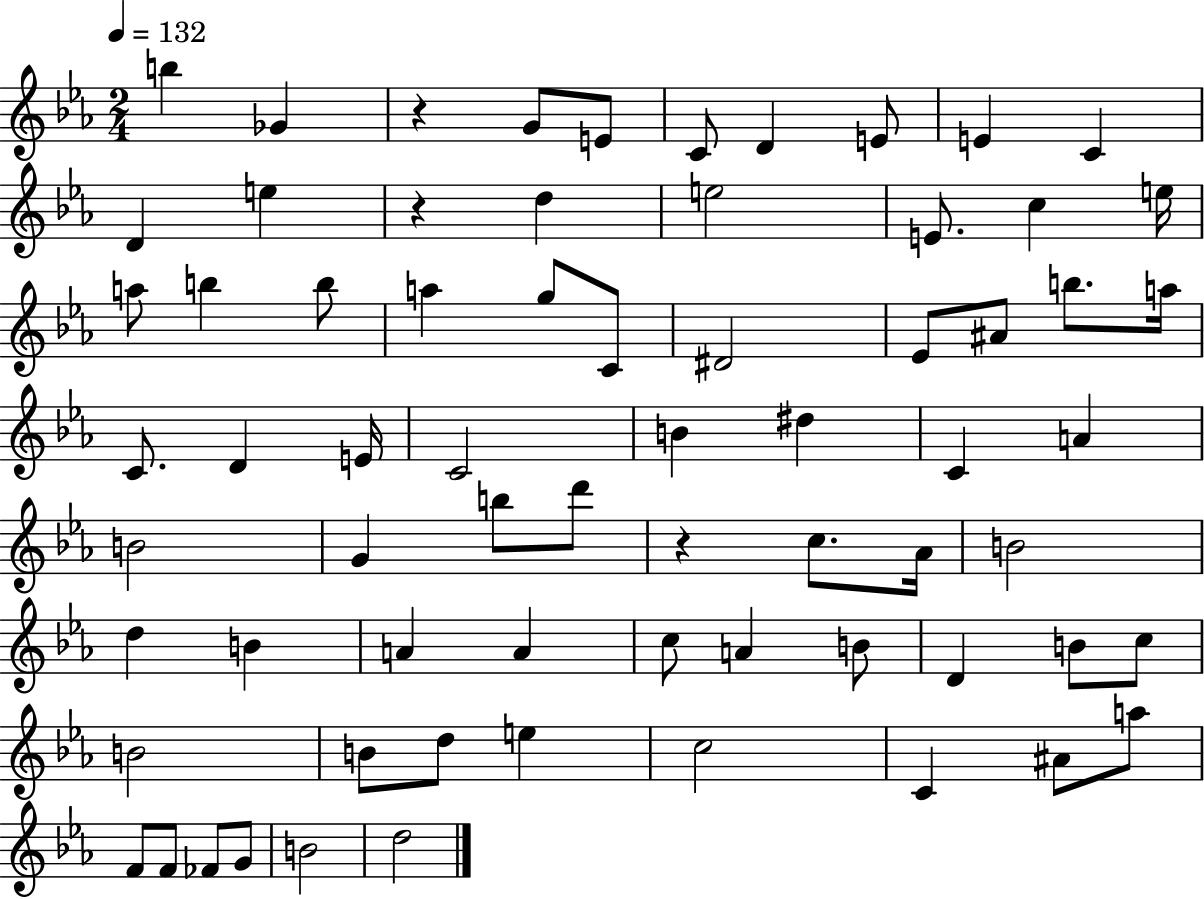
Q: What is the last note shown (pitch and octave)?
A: D5